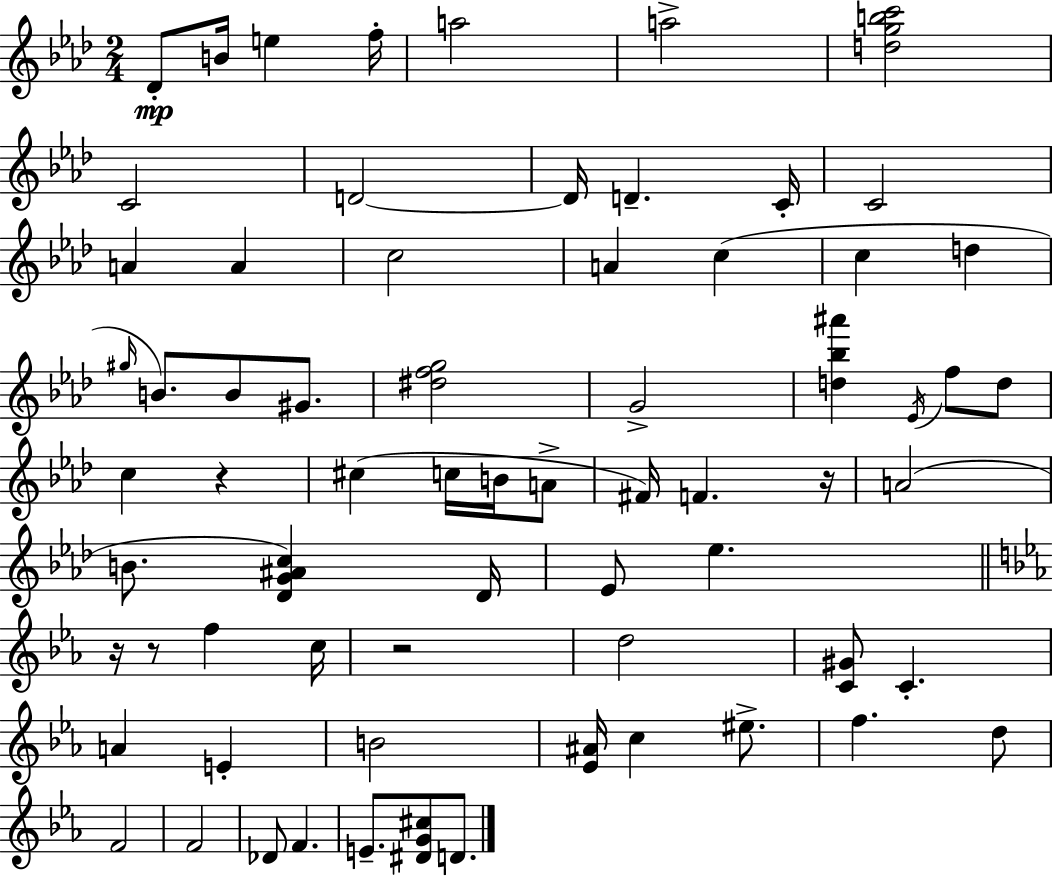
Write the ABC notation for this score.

X:1
T:
M:2/4
L:1/8
K:Fm
!mp!.D =B/2 =e2 .f/2 | =a4 | !accent!=a4 | [=dg=bc']4 |
C4 | =D4- | =D/2 !tenuto!=D3 .C/2 | C4 |
=A2 =A2 | c4 | =A2 (c2 | c2 =d2 |
{^g/2} =B3/2) =B ^G3/2 | [^dfg]4 | !accent!G4 | [=db^a']2 {/E/2} f =d |
c2 z2 | (^c2 =c/2 =B/2 !accent!=A | ^F/2) =F3 z/2 | (=A4 |
=B3/2 [DG^Ac]2) D/2 | E e3 ||
K:Eb
z/2 z f2 c/2 | z4 | d4 | [C^G] .C3 |
=A2 .=E2 | =B4 | [E^A]/2 c2 !accent!^e3/2 | f3 d |
F4 | F4 | _D F3 | !tenuto!=E3/2 [^DG^c] =D3/2 |]